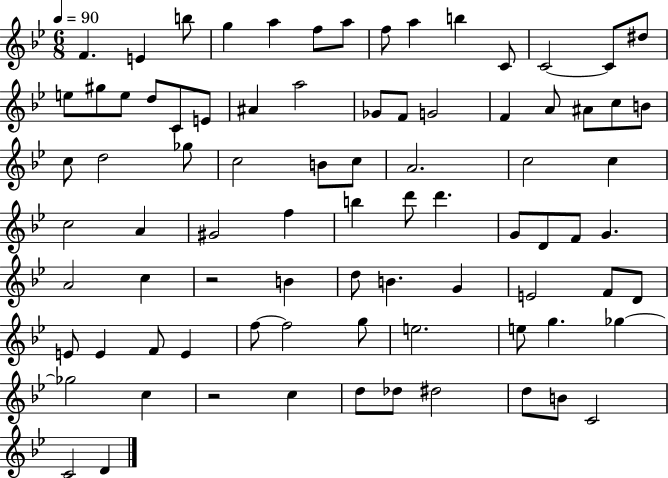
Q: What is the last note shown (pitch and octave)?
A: D4